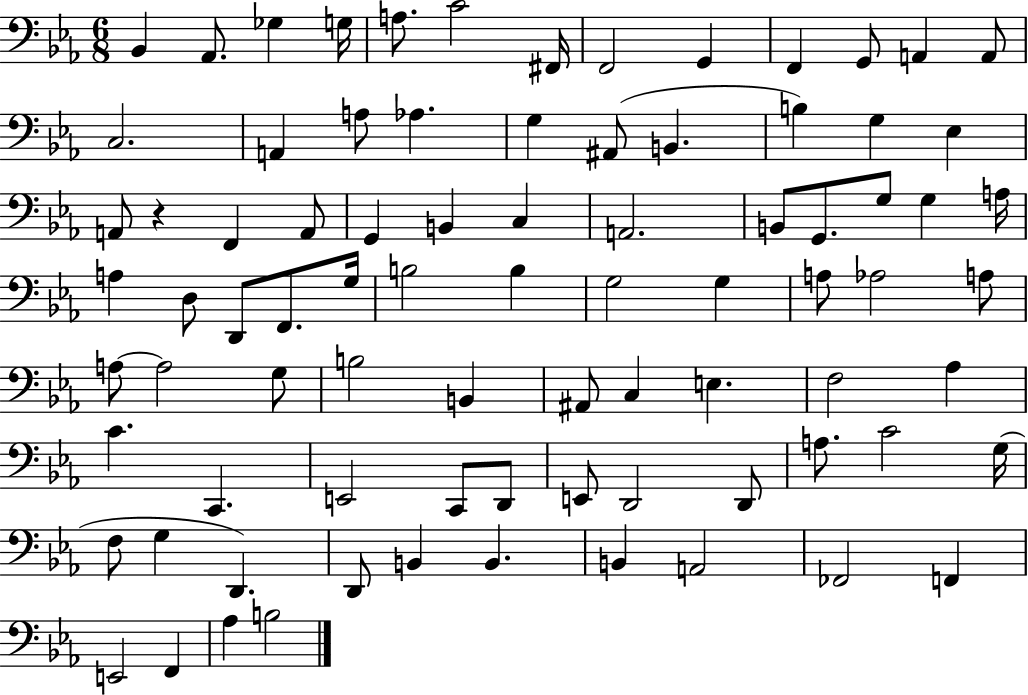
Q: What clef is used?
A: bass